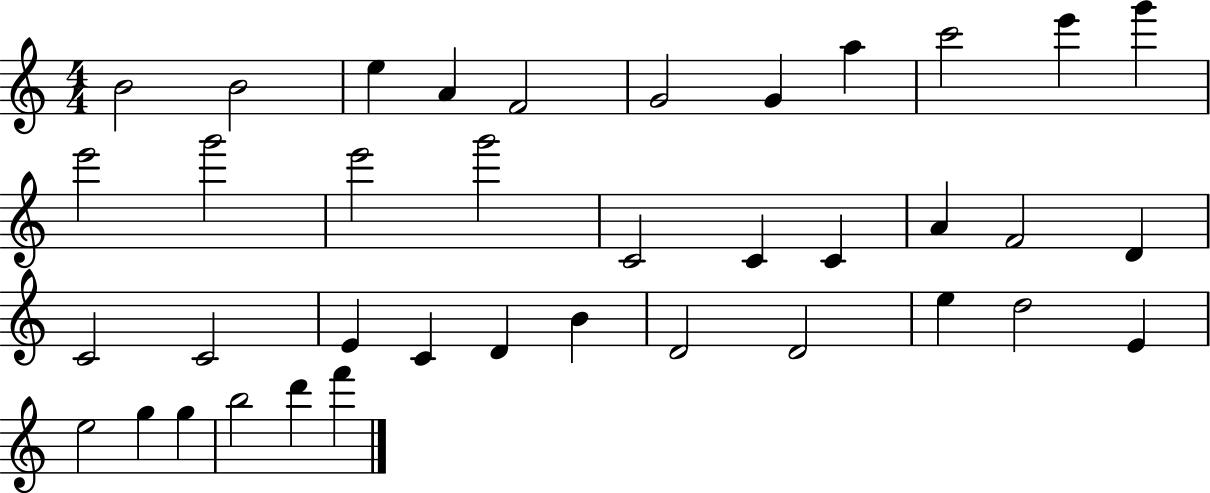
{
  \clef treble
  \numericTimeSignature
  \time 4/4
  \key c \major
  b'2 b'2 | e''4 a'4 f'2 | g'2 g'4 a''4 | c'''2 e'''4 g'''4 | \break e'''2 g'''2 | e'''2 g'''2 | c'2 c'4 c'4 | a'4 f'2 d'4 | \break c'2 c'2 | e'4 c'4 d'4 b'4 | d'2 d'2 | e''4 d''2 e'4 | \break e''2 g''4 g''4 | b''2 d'''4 f'''4 | \bar "|."
}